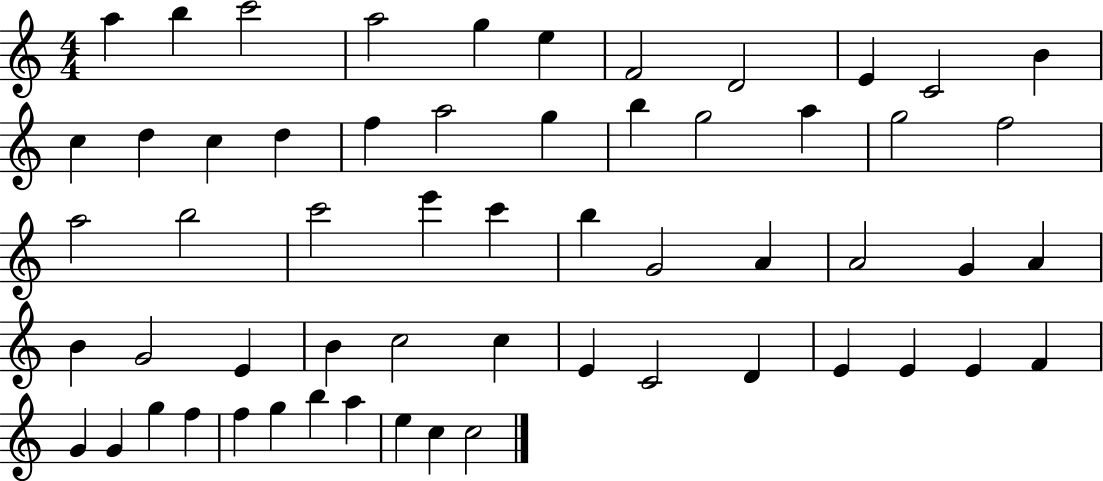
A5/q B5/q C6/h A5/h G5/q E5/q F4/h D4/h E4/q C4/h B4/q C5/q D5/q C5/q D5/q F5/q A5/h G5/q B5/q G5/h A5/q G5/h F5/h A5/h B5/h C6/h E6/q C6/q B5/q G4/h A4/q A4/h G4/q A4/q B4/q G4/h E4/q B4/q C5/h C5/q E4/q C4/h D4/q E4/q E4/q E4/q F4/q G4/q G4/q G5/q F5/q F5/q G5/q B5/q A5/q E5/q C5/q C5/h